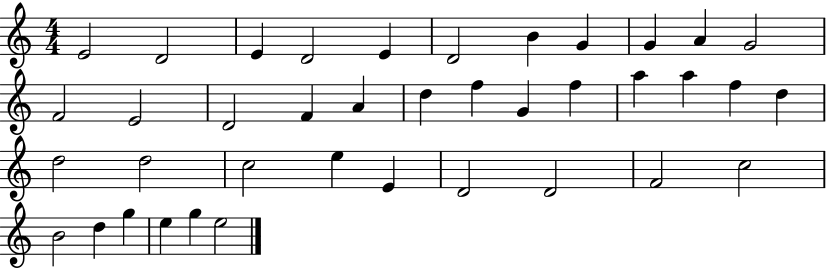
X:1
T:
M:4/4
L:1/8
K:C
E4 D4 | E2 D4 E2 | D4 B2 G2 | G2 A2 G4 |
F4 E4 | D4 F2 A2 | d2 f2 G2 f2 | a2 a2 f2 d2 |
d4 d4 | c4 e2 E2 | D4 D4 | F4 c4 |
B4 d2 g2 | e2 g2 e4 |]